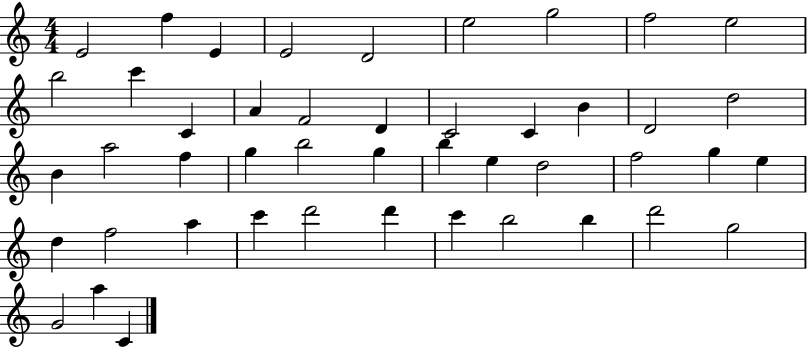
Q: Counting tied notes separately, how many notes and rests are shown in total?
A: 46